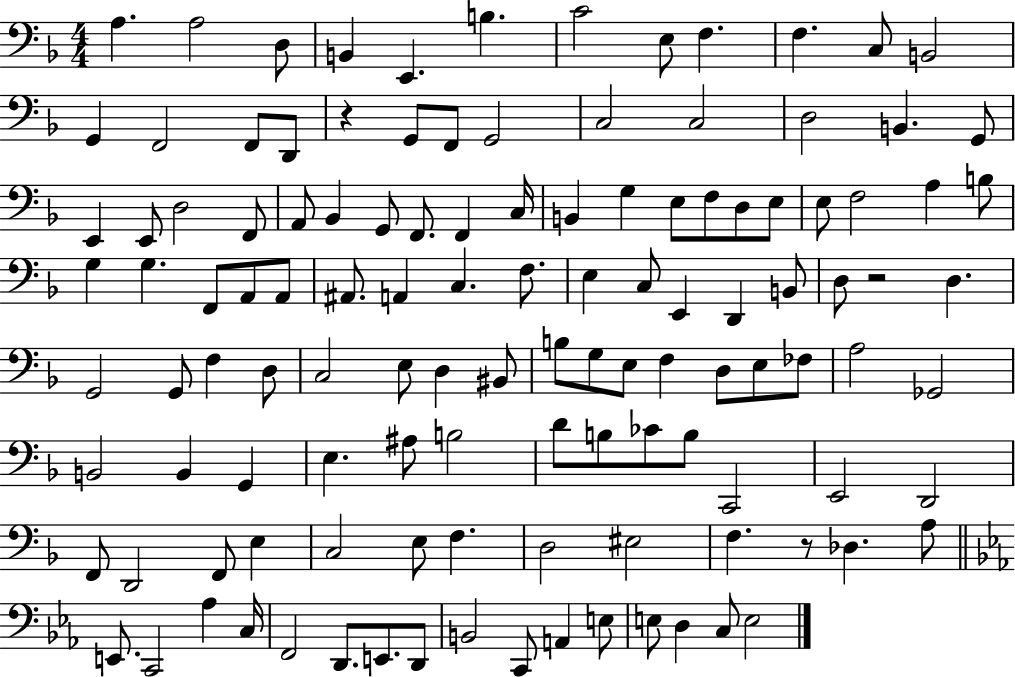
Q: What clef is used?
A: bass